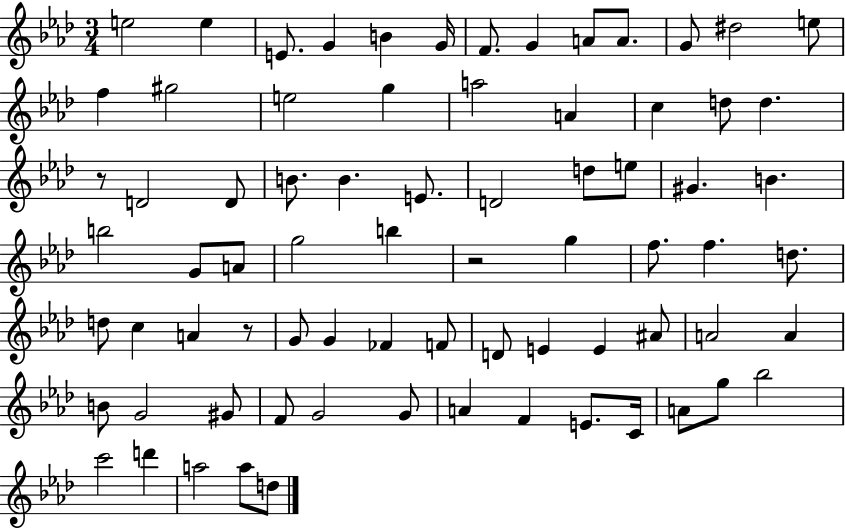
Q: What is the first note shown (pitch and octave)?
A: E5